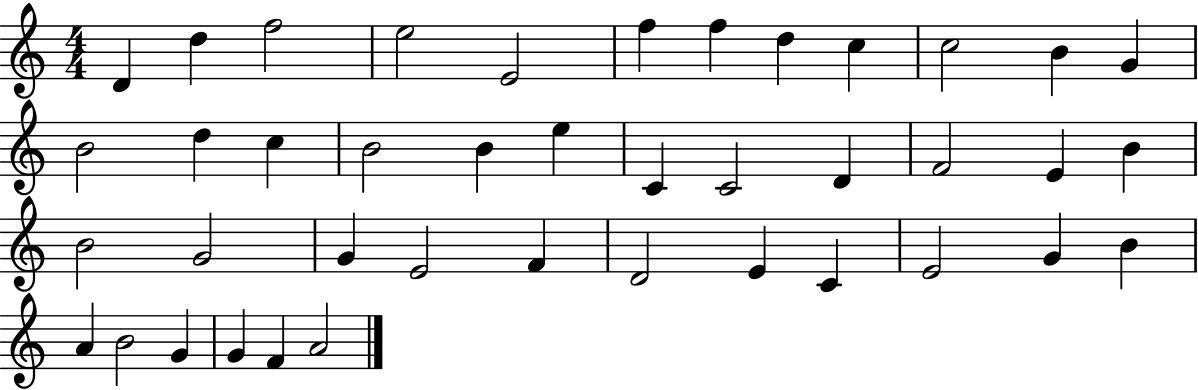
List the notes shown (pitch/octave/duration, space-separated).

D4/q D5/q F5/h E5/h E4/h F5/q F5/q D5/q C5/q C5/h B4/q G4/q B4/h D5/q C5/q B4/h B4/q E5/q C4/q C4/h D4/q F4/h E4/q B4/q B4/h G4/h G4/q E4/h F4/q D4/h E4/q C4/q E4/h G4/q B4/q A4/q B4/h G4/q G4/q F4/q A4/h